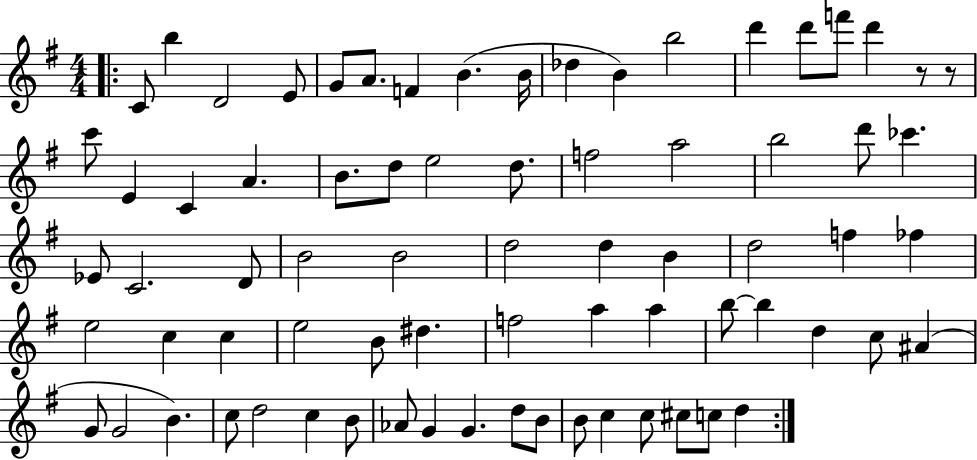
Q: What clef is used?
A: treble